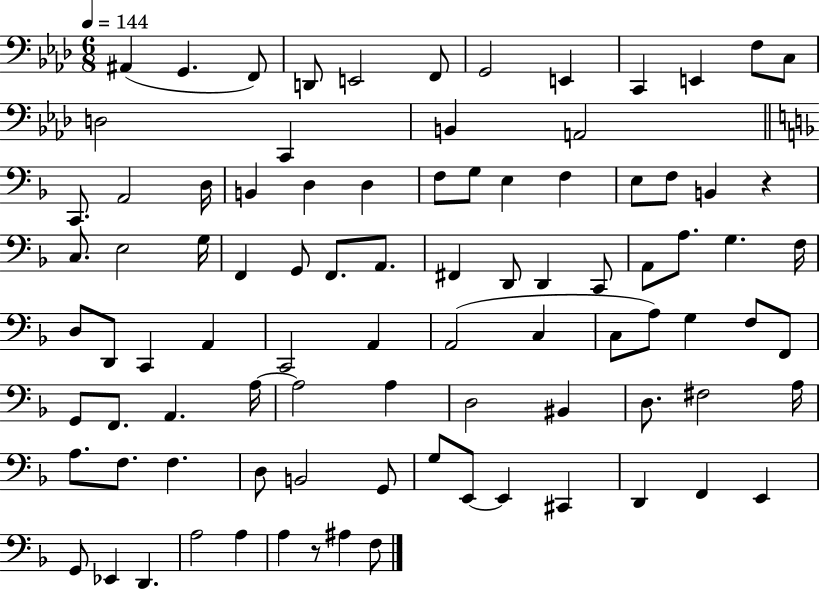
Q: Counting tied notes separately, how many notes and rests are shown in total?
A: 91